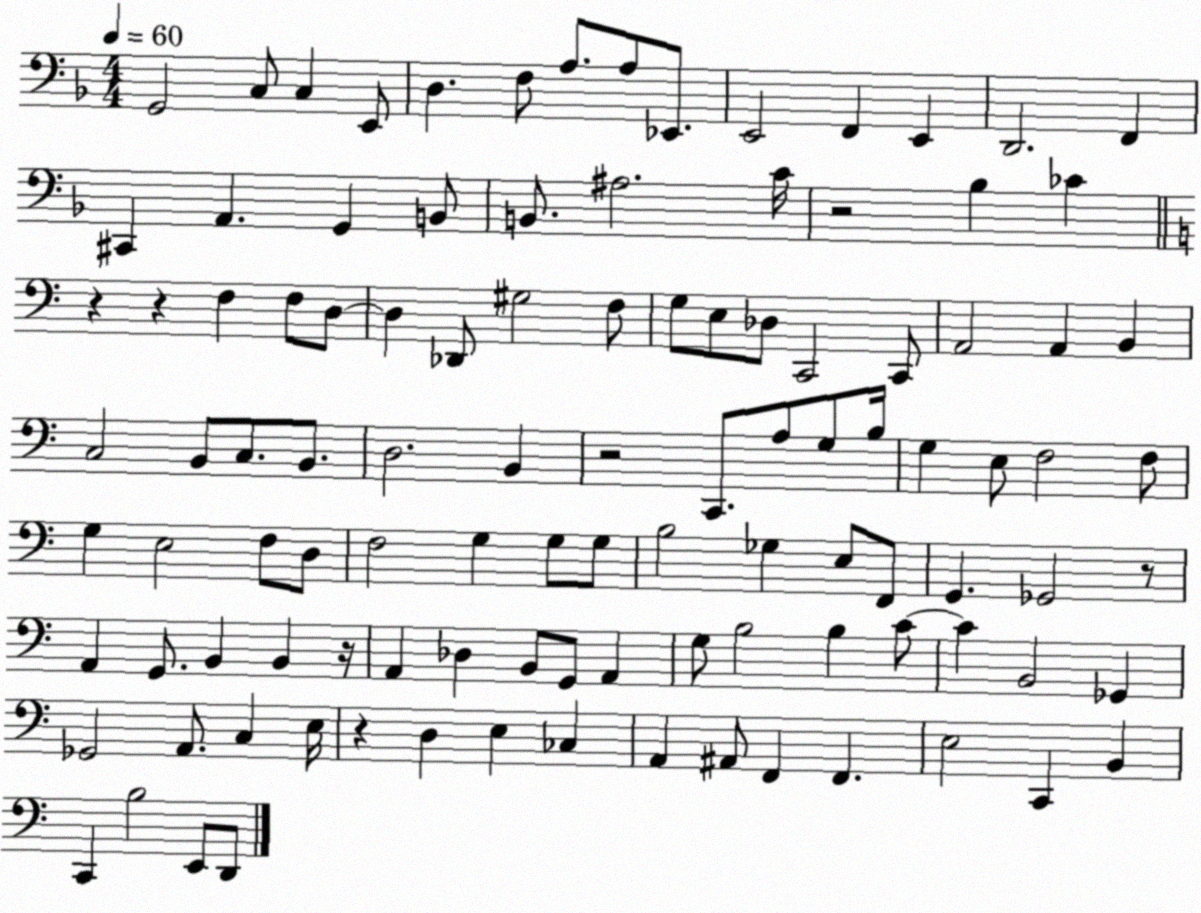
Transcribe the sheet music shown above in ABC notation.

X:1
T:
M:4/4
L:1/8
Q:1/4=60
K:F clef=bass
G,,4 C, C,2 E,, | D,3 F, A,3/2 A, _E,,3/2 | E,,4 F,,2 E,,2 | D,,6 F,,2 |
^C,,2 A,,3 G,,2 =B,, | =B,,3/2 ^A,6 C/2 | z4 B,2 _C2 ||
K:C clef=bass
z2 z2 F,2 F, D,- | D,2 _D,, ^G,4 F, | G, E, _D, C,,4 C,, | A,,4 A,,2 B,,2 |
C,4 B,, C,3/2 B,,3/2 | D,6 B,,2 | z4 C,,3/2 A, G, B,/2 | G,2 E, F,4 F, |
G,2 E,4 F, D, | F,4 G,2 G, G, | B,4 _G,2 E, F,, | G,,3 _G,,4 z |
A,,2 G,,3/2 B,,2 B,,2 z/2 | A,,2 _D,2 B,, G,, A,,2 | G, B,4 B,2 C- | C2 B,,4 _G,,2 |
_G,,4 A,,3/2 C,2 E,/2 | z2 D,2 E,2 _C,2 | A,,2 ^A,, F,,2 F,,3 | E,4 C,,2 B,,2 |
C,,2 B,4 E,, D,, |]